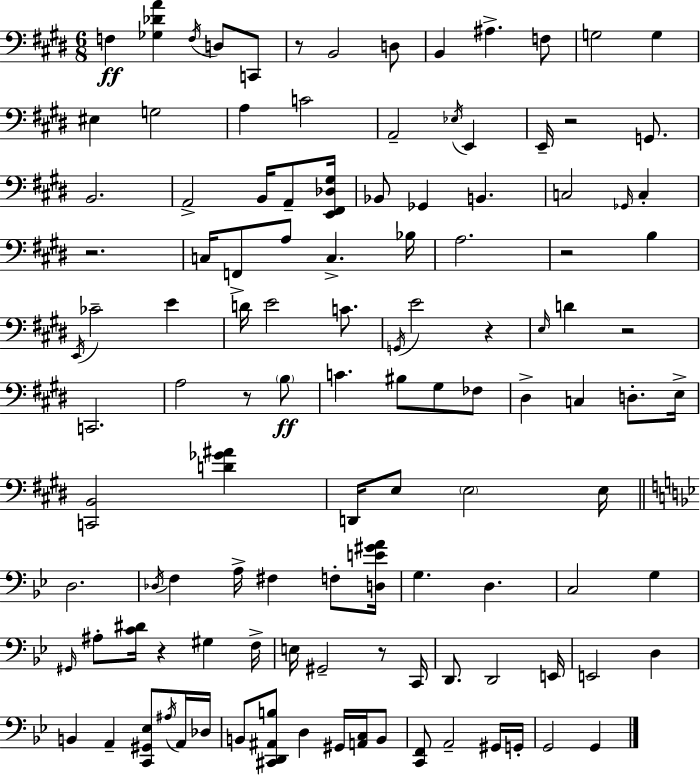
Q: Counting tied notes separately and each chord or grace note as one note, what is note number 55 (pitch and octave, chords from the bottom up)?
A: G#3